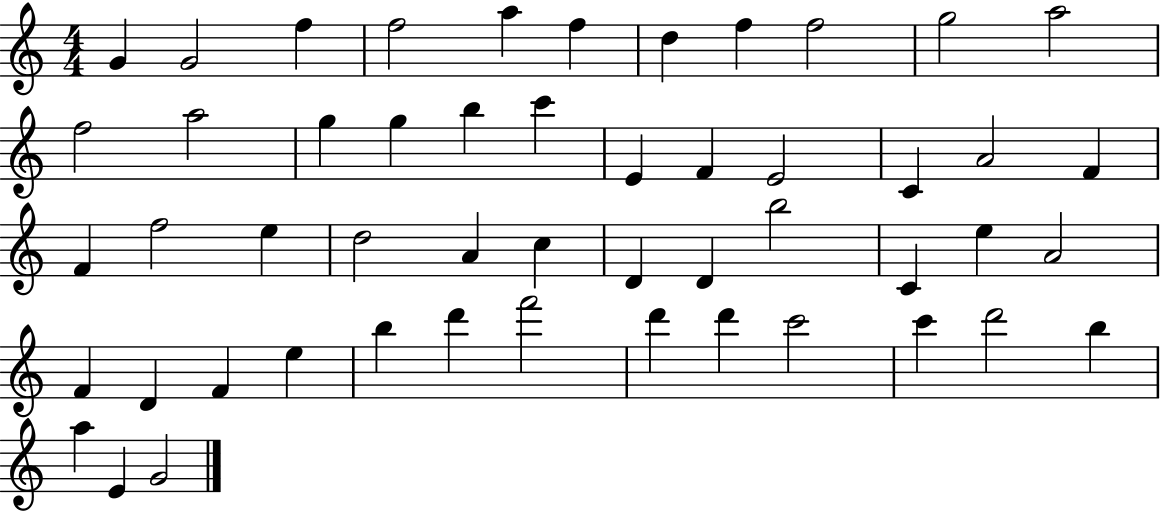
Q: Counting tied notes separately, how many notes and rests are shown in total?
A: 51